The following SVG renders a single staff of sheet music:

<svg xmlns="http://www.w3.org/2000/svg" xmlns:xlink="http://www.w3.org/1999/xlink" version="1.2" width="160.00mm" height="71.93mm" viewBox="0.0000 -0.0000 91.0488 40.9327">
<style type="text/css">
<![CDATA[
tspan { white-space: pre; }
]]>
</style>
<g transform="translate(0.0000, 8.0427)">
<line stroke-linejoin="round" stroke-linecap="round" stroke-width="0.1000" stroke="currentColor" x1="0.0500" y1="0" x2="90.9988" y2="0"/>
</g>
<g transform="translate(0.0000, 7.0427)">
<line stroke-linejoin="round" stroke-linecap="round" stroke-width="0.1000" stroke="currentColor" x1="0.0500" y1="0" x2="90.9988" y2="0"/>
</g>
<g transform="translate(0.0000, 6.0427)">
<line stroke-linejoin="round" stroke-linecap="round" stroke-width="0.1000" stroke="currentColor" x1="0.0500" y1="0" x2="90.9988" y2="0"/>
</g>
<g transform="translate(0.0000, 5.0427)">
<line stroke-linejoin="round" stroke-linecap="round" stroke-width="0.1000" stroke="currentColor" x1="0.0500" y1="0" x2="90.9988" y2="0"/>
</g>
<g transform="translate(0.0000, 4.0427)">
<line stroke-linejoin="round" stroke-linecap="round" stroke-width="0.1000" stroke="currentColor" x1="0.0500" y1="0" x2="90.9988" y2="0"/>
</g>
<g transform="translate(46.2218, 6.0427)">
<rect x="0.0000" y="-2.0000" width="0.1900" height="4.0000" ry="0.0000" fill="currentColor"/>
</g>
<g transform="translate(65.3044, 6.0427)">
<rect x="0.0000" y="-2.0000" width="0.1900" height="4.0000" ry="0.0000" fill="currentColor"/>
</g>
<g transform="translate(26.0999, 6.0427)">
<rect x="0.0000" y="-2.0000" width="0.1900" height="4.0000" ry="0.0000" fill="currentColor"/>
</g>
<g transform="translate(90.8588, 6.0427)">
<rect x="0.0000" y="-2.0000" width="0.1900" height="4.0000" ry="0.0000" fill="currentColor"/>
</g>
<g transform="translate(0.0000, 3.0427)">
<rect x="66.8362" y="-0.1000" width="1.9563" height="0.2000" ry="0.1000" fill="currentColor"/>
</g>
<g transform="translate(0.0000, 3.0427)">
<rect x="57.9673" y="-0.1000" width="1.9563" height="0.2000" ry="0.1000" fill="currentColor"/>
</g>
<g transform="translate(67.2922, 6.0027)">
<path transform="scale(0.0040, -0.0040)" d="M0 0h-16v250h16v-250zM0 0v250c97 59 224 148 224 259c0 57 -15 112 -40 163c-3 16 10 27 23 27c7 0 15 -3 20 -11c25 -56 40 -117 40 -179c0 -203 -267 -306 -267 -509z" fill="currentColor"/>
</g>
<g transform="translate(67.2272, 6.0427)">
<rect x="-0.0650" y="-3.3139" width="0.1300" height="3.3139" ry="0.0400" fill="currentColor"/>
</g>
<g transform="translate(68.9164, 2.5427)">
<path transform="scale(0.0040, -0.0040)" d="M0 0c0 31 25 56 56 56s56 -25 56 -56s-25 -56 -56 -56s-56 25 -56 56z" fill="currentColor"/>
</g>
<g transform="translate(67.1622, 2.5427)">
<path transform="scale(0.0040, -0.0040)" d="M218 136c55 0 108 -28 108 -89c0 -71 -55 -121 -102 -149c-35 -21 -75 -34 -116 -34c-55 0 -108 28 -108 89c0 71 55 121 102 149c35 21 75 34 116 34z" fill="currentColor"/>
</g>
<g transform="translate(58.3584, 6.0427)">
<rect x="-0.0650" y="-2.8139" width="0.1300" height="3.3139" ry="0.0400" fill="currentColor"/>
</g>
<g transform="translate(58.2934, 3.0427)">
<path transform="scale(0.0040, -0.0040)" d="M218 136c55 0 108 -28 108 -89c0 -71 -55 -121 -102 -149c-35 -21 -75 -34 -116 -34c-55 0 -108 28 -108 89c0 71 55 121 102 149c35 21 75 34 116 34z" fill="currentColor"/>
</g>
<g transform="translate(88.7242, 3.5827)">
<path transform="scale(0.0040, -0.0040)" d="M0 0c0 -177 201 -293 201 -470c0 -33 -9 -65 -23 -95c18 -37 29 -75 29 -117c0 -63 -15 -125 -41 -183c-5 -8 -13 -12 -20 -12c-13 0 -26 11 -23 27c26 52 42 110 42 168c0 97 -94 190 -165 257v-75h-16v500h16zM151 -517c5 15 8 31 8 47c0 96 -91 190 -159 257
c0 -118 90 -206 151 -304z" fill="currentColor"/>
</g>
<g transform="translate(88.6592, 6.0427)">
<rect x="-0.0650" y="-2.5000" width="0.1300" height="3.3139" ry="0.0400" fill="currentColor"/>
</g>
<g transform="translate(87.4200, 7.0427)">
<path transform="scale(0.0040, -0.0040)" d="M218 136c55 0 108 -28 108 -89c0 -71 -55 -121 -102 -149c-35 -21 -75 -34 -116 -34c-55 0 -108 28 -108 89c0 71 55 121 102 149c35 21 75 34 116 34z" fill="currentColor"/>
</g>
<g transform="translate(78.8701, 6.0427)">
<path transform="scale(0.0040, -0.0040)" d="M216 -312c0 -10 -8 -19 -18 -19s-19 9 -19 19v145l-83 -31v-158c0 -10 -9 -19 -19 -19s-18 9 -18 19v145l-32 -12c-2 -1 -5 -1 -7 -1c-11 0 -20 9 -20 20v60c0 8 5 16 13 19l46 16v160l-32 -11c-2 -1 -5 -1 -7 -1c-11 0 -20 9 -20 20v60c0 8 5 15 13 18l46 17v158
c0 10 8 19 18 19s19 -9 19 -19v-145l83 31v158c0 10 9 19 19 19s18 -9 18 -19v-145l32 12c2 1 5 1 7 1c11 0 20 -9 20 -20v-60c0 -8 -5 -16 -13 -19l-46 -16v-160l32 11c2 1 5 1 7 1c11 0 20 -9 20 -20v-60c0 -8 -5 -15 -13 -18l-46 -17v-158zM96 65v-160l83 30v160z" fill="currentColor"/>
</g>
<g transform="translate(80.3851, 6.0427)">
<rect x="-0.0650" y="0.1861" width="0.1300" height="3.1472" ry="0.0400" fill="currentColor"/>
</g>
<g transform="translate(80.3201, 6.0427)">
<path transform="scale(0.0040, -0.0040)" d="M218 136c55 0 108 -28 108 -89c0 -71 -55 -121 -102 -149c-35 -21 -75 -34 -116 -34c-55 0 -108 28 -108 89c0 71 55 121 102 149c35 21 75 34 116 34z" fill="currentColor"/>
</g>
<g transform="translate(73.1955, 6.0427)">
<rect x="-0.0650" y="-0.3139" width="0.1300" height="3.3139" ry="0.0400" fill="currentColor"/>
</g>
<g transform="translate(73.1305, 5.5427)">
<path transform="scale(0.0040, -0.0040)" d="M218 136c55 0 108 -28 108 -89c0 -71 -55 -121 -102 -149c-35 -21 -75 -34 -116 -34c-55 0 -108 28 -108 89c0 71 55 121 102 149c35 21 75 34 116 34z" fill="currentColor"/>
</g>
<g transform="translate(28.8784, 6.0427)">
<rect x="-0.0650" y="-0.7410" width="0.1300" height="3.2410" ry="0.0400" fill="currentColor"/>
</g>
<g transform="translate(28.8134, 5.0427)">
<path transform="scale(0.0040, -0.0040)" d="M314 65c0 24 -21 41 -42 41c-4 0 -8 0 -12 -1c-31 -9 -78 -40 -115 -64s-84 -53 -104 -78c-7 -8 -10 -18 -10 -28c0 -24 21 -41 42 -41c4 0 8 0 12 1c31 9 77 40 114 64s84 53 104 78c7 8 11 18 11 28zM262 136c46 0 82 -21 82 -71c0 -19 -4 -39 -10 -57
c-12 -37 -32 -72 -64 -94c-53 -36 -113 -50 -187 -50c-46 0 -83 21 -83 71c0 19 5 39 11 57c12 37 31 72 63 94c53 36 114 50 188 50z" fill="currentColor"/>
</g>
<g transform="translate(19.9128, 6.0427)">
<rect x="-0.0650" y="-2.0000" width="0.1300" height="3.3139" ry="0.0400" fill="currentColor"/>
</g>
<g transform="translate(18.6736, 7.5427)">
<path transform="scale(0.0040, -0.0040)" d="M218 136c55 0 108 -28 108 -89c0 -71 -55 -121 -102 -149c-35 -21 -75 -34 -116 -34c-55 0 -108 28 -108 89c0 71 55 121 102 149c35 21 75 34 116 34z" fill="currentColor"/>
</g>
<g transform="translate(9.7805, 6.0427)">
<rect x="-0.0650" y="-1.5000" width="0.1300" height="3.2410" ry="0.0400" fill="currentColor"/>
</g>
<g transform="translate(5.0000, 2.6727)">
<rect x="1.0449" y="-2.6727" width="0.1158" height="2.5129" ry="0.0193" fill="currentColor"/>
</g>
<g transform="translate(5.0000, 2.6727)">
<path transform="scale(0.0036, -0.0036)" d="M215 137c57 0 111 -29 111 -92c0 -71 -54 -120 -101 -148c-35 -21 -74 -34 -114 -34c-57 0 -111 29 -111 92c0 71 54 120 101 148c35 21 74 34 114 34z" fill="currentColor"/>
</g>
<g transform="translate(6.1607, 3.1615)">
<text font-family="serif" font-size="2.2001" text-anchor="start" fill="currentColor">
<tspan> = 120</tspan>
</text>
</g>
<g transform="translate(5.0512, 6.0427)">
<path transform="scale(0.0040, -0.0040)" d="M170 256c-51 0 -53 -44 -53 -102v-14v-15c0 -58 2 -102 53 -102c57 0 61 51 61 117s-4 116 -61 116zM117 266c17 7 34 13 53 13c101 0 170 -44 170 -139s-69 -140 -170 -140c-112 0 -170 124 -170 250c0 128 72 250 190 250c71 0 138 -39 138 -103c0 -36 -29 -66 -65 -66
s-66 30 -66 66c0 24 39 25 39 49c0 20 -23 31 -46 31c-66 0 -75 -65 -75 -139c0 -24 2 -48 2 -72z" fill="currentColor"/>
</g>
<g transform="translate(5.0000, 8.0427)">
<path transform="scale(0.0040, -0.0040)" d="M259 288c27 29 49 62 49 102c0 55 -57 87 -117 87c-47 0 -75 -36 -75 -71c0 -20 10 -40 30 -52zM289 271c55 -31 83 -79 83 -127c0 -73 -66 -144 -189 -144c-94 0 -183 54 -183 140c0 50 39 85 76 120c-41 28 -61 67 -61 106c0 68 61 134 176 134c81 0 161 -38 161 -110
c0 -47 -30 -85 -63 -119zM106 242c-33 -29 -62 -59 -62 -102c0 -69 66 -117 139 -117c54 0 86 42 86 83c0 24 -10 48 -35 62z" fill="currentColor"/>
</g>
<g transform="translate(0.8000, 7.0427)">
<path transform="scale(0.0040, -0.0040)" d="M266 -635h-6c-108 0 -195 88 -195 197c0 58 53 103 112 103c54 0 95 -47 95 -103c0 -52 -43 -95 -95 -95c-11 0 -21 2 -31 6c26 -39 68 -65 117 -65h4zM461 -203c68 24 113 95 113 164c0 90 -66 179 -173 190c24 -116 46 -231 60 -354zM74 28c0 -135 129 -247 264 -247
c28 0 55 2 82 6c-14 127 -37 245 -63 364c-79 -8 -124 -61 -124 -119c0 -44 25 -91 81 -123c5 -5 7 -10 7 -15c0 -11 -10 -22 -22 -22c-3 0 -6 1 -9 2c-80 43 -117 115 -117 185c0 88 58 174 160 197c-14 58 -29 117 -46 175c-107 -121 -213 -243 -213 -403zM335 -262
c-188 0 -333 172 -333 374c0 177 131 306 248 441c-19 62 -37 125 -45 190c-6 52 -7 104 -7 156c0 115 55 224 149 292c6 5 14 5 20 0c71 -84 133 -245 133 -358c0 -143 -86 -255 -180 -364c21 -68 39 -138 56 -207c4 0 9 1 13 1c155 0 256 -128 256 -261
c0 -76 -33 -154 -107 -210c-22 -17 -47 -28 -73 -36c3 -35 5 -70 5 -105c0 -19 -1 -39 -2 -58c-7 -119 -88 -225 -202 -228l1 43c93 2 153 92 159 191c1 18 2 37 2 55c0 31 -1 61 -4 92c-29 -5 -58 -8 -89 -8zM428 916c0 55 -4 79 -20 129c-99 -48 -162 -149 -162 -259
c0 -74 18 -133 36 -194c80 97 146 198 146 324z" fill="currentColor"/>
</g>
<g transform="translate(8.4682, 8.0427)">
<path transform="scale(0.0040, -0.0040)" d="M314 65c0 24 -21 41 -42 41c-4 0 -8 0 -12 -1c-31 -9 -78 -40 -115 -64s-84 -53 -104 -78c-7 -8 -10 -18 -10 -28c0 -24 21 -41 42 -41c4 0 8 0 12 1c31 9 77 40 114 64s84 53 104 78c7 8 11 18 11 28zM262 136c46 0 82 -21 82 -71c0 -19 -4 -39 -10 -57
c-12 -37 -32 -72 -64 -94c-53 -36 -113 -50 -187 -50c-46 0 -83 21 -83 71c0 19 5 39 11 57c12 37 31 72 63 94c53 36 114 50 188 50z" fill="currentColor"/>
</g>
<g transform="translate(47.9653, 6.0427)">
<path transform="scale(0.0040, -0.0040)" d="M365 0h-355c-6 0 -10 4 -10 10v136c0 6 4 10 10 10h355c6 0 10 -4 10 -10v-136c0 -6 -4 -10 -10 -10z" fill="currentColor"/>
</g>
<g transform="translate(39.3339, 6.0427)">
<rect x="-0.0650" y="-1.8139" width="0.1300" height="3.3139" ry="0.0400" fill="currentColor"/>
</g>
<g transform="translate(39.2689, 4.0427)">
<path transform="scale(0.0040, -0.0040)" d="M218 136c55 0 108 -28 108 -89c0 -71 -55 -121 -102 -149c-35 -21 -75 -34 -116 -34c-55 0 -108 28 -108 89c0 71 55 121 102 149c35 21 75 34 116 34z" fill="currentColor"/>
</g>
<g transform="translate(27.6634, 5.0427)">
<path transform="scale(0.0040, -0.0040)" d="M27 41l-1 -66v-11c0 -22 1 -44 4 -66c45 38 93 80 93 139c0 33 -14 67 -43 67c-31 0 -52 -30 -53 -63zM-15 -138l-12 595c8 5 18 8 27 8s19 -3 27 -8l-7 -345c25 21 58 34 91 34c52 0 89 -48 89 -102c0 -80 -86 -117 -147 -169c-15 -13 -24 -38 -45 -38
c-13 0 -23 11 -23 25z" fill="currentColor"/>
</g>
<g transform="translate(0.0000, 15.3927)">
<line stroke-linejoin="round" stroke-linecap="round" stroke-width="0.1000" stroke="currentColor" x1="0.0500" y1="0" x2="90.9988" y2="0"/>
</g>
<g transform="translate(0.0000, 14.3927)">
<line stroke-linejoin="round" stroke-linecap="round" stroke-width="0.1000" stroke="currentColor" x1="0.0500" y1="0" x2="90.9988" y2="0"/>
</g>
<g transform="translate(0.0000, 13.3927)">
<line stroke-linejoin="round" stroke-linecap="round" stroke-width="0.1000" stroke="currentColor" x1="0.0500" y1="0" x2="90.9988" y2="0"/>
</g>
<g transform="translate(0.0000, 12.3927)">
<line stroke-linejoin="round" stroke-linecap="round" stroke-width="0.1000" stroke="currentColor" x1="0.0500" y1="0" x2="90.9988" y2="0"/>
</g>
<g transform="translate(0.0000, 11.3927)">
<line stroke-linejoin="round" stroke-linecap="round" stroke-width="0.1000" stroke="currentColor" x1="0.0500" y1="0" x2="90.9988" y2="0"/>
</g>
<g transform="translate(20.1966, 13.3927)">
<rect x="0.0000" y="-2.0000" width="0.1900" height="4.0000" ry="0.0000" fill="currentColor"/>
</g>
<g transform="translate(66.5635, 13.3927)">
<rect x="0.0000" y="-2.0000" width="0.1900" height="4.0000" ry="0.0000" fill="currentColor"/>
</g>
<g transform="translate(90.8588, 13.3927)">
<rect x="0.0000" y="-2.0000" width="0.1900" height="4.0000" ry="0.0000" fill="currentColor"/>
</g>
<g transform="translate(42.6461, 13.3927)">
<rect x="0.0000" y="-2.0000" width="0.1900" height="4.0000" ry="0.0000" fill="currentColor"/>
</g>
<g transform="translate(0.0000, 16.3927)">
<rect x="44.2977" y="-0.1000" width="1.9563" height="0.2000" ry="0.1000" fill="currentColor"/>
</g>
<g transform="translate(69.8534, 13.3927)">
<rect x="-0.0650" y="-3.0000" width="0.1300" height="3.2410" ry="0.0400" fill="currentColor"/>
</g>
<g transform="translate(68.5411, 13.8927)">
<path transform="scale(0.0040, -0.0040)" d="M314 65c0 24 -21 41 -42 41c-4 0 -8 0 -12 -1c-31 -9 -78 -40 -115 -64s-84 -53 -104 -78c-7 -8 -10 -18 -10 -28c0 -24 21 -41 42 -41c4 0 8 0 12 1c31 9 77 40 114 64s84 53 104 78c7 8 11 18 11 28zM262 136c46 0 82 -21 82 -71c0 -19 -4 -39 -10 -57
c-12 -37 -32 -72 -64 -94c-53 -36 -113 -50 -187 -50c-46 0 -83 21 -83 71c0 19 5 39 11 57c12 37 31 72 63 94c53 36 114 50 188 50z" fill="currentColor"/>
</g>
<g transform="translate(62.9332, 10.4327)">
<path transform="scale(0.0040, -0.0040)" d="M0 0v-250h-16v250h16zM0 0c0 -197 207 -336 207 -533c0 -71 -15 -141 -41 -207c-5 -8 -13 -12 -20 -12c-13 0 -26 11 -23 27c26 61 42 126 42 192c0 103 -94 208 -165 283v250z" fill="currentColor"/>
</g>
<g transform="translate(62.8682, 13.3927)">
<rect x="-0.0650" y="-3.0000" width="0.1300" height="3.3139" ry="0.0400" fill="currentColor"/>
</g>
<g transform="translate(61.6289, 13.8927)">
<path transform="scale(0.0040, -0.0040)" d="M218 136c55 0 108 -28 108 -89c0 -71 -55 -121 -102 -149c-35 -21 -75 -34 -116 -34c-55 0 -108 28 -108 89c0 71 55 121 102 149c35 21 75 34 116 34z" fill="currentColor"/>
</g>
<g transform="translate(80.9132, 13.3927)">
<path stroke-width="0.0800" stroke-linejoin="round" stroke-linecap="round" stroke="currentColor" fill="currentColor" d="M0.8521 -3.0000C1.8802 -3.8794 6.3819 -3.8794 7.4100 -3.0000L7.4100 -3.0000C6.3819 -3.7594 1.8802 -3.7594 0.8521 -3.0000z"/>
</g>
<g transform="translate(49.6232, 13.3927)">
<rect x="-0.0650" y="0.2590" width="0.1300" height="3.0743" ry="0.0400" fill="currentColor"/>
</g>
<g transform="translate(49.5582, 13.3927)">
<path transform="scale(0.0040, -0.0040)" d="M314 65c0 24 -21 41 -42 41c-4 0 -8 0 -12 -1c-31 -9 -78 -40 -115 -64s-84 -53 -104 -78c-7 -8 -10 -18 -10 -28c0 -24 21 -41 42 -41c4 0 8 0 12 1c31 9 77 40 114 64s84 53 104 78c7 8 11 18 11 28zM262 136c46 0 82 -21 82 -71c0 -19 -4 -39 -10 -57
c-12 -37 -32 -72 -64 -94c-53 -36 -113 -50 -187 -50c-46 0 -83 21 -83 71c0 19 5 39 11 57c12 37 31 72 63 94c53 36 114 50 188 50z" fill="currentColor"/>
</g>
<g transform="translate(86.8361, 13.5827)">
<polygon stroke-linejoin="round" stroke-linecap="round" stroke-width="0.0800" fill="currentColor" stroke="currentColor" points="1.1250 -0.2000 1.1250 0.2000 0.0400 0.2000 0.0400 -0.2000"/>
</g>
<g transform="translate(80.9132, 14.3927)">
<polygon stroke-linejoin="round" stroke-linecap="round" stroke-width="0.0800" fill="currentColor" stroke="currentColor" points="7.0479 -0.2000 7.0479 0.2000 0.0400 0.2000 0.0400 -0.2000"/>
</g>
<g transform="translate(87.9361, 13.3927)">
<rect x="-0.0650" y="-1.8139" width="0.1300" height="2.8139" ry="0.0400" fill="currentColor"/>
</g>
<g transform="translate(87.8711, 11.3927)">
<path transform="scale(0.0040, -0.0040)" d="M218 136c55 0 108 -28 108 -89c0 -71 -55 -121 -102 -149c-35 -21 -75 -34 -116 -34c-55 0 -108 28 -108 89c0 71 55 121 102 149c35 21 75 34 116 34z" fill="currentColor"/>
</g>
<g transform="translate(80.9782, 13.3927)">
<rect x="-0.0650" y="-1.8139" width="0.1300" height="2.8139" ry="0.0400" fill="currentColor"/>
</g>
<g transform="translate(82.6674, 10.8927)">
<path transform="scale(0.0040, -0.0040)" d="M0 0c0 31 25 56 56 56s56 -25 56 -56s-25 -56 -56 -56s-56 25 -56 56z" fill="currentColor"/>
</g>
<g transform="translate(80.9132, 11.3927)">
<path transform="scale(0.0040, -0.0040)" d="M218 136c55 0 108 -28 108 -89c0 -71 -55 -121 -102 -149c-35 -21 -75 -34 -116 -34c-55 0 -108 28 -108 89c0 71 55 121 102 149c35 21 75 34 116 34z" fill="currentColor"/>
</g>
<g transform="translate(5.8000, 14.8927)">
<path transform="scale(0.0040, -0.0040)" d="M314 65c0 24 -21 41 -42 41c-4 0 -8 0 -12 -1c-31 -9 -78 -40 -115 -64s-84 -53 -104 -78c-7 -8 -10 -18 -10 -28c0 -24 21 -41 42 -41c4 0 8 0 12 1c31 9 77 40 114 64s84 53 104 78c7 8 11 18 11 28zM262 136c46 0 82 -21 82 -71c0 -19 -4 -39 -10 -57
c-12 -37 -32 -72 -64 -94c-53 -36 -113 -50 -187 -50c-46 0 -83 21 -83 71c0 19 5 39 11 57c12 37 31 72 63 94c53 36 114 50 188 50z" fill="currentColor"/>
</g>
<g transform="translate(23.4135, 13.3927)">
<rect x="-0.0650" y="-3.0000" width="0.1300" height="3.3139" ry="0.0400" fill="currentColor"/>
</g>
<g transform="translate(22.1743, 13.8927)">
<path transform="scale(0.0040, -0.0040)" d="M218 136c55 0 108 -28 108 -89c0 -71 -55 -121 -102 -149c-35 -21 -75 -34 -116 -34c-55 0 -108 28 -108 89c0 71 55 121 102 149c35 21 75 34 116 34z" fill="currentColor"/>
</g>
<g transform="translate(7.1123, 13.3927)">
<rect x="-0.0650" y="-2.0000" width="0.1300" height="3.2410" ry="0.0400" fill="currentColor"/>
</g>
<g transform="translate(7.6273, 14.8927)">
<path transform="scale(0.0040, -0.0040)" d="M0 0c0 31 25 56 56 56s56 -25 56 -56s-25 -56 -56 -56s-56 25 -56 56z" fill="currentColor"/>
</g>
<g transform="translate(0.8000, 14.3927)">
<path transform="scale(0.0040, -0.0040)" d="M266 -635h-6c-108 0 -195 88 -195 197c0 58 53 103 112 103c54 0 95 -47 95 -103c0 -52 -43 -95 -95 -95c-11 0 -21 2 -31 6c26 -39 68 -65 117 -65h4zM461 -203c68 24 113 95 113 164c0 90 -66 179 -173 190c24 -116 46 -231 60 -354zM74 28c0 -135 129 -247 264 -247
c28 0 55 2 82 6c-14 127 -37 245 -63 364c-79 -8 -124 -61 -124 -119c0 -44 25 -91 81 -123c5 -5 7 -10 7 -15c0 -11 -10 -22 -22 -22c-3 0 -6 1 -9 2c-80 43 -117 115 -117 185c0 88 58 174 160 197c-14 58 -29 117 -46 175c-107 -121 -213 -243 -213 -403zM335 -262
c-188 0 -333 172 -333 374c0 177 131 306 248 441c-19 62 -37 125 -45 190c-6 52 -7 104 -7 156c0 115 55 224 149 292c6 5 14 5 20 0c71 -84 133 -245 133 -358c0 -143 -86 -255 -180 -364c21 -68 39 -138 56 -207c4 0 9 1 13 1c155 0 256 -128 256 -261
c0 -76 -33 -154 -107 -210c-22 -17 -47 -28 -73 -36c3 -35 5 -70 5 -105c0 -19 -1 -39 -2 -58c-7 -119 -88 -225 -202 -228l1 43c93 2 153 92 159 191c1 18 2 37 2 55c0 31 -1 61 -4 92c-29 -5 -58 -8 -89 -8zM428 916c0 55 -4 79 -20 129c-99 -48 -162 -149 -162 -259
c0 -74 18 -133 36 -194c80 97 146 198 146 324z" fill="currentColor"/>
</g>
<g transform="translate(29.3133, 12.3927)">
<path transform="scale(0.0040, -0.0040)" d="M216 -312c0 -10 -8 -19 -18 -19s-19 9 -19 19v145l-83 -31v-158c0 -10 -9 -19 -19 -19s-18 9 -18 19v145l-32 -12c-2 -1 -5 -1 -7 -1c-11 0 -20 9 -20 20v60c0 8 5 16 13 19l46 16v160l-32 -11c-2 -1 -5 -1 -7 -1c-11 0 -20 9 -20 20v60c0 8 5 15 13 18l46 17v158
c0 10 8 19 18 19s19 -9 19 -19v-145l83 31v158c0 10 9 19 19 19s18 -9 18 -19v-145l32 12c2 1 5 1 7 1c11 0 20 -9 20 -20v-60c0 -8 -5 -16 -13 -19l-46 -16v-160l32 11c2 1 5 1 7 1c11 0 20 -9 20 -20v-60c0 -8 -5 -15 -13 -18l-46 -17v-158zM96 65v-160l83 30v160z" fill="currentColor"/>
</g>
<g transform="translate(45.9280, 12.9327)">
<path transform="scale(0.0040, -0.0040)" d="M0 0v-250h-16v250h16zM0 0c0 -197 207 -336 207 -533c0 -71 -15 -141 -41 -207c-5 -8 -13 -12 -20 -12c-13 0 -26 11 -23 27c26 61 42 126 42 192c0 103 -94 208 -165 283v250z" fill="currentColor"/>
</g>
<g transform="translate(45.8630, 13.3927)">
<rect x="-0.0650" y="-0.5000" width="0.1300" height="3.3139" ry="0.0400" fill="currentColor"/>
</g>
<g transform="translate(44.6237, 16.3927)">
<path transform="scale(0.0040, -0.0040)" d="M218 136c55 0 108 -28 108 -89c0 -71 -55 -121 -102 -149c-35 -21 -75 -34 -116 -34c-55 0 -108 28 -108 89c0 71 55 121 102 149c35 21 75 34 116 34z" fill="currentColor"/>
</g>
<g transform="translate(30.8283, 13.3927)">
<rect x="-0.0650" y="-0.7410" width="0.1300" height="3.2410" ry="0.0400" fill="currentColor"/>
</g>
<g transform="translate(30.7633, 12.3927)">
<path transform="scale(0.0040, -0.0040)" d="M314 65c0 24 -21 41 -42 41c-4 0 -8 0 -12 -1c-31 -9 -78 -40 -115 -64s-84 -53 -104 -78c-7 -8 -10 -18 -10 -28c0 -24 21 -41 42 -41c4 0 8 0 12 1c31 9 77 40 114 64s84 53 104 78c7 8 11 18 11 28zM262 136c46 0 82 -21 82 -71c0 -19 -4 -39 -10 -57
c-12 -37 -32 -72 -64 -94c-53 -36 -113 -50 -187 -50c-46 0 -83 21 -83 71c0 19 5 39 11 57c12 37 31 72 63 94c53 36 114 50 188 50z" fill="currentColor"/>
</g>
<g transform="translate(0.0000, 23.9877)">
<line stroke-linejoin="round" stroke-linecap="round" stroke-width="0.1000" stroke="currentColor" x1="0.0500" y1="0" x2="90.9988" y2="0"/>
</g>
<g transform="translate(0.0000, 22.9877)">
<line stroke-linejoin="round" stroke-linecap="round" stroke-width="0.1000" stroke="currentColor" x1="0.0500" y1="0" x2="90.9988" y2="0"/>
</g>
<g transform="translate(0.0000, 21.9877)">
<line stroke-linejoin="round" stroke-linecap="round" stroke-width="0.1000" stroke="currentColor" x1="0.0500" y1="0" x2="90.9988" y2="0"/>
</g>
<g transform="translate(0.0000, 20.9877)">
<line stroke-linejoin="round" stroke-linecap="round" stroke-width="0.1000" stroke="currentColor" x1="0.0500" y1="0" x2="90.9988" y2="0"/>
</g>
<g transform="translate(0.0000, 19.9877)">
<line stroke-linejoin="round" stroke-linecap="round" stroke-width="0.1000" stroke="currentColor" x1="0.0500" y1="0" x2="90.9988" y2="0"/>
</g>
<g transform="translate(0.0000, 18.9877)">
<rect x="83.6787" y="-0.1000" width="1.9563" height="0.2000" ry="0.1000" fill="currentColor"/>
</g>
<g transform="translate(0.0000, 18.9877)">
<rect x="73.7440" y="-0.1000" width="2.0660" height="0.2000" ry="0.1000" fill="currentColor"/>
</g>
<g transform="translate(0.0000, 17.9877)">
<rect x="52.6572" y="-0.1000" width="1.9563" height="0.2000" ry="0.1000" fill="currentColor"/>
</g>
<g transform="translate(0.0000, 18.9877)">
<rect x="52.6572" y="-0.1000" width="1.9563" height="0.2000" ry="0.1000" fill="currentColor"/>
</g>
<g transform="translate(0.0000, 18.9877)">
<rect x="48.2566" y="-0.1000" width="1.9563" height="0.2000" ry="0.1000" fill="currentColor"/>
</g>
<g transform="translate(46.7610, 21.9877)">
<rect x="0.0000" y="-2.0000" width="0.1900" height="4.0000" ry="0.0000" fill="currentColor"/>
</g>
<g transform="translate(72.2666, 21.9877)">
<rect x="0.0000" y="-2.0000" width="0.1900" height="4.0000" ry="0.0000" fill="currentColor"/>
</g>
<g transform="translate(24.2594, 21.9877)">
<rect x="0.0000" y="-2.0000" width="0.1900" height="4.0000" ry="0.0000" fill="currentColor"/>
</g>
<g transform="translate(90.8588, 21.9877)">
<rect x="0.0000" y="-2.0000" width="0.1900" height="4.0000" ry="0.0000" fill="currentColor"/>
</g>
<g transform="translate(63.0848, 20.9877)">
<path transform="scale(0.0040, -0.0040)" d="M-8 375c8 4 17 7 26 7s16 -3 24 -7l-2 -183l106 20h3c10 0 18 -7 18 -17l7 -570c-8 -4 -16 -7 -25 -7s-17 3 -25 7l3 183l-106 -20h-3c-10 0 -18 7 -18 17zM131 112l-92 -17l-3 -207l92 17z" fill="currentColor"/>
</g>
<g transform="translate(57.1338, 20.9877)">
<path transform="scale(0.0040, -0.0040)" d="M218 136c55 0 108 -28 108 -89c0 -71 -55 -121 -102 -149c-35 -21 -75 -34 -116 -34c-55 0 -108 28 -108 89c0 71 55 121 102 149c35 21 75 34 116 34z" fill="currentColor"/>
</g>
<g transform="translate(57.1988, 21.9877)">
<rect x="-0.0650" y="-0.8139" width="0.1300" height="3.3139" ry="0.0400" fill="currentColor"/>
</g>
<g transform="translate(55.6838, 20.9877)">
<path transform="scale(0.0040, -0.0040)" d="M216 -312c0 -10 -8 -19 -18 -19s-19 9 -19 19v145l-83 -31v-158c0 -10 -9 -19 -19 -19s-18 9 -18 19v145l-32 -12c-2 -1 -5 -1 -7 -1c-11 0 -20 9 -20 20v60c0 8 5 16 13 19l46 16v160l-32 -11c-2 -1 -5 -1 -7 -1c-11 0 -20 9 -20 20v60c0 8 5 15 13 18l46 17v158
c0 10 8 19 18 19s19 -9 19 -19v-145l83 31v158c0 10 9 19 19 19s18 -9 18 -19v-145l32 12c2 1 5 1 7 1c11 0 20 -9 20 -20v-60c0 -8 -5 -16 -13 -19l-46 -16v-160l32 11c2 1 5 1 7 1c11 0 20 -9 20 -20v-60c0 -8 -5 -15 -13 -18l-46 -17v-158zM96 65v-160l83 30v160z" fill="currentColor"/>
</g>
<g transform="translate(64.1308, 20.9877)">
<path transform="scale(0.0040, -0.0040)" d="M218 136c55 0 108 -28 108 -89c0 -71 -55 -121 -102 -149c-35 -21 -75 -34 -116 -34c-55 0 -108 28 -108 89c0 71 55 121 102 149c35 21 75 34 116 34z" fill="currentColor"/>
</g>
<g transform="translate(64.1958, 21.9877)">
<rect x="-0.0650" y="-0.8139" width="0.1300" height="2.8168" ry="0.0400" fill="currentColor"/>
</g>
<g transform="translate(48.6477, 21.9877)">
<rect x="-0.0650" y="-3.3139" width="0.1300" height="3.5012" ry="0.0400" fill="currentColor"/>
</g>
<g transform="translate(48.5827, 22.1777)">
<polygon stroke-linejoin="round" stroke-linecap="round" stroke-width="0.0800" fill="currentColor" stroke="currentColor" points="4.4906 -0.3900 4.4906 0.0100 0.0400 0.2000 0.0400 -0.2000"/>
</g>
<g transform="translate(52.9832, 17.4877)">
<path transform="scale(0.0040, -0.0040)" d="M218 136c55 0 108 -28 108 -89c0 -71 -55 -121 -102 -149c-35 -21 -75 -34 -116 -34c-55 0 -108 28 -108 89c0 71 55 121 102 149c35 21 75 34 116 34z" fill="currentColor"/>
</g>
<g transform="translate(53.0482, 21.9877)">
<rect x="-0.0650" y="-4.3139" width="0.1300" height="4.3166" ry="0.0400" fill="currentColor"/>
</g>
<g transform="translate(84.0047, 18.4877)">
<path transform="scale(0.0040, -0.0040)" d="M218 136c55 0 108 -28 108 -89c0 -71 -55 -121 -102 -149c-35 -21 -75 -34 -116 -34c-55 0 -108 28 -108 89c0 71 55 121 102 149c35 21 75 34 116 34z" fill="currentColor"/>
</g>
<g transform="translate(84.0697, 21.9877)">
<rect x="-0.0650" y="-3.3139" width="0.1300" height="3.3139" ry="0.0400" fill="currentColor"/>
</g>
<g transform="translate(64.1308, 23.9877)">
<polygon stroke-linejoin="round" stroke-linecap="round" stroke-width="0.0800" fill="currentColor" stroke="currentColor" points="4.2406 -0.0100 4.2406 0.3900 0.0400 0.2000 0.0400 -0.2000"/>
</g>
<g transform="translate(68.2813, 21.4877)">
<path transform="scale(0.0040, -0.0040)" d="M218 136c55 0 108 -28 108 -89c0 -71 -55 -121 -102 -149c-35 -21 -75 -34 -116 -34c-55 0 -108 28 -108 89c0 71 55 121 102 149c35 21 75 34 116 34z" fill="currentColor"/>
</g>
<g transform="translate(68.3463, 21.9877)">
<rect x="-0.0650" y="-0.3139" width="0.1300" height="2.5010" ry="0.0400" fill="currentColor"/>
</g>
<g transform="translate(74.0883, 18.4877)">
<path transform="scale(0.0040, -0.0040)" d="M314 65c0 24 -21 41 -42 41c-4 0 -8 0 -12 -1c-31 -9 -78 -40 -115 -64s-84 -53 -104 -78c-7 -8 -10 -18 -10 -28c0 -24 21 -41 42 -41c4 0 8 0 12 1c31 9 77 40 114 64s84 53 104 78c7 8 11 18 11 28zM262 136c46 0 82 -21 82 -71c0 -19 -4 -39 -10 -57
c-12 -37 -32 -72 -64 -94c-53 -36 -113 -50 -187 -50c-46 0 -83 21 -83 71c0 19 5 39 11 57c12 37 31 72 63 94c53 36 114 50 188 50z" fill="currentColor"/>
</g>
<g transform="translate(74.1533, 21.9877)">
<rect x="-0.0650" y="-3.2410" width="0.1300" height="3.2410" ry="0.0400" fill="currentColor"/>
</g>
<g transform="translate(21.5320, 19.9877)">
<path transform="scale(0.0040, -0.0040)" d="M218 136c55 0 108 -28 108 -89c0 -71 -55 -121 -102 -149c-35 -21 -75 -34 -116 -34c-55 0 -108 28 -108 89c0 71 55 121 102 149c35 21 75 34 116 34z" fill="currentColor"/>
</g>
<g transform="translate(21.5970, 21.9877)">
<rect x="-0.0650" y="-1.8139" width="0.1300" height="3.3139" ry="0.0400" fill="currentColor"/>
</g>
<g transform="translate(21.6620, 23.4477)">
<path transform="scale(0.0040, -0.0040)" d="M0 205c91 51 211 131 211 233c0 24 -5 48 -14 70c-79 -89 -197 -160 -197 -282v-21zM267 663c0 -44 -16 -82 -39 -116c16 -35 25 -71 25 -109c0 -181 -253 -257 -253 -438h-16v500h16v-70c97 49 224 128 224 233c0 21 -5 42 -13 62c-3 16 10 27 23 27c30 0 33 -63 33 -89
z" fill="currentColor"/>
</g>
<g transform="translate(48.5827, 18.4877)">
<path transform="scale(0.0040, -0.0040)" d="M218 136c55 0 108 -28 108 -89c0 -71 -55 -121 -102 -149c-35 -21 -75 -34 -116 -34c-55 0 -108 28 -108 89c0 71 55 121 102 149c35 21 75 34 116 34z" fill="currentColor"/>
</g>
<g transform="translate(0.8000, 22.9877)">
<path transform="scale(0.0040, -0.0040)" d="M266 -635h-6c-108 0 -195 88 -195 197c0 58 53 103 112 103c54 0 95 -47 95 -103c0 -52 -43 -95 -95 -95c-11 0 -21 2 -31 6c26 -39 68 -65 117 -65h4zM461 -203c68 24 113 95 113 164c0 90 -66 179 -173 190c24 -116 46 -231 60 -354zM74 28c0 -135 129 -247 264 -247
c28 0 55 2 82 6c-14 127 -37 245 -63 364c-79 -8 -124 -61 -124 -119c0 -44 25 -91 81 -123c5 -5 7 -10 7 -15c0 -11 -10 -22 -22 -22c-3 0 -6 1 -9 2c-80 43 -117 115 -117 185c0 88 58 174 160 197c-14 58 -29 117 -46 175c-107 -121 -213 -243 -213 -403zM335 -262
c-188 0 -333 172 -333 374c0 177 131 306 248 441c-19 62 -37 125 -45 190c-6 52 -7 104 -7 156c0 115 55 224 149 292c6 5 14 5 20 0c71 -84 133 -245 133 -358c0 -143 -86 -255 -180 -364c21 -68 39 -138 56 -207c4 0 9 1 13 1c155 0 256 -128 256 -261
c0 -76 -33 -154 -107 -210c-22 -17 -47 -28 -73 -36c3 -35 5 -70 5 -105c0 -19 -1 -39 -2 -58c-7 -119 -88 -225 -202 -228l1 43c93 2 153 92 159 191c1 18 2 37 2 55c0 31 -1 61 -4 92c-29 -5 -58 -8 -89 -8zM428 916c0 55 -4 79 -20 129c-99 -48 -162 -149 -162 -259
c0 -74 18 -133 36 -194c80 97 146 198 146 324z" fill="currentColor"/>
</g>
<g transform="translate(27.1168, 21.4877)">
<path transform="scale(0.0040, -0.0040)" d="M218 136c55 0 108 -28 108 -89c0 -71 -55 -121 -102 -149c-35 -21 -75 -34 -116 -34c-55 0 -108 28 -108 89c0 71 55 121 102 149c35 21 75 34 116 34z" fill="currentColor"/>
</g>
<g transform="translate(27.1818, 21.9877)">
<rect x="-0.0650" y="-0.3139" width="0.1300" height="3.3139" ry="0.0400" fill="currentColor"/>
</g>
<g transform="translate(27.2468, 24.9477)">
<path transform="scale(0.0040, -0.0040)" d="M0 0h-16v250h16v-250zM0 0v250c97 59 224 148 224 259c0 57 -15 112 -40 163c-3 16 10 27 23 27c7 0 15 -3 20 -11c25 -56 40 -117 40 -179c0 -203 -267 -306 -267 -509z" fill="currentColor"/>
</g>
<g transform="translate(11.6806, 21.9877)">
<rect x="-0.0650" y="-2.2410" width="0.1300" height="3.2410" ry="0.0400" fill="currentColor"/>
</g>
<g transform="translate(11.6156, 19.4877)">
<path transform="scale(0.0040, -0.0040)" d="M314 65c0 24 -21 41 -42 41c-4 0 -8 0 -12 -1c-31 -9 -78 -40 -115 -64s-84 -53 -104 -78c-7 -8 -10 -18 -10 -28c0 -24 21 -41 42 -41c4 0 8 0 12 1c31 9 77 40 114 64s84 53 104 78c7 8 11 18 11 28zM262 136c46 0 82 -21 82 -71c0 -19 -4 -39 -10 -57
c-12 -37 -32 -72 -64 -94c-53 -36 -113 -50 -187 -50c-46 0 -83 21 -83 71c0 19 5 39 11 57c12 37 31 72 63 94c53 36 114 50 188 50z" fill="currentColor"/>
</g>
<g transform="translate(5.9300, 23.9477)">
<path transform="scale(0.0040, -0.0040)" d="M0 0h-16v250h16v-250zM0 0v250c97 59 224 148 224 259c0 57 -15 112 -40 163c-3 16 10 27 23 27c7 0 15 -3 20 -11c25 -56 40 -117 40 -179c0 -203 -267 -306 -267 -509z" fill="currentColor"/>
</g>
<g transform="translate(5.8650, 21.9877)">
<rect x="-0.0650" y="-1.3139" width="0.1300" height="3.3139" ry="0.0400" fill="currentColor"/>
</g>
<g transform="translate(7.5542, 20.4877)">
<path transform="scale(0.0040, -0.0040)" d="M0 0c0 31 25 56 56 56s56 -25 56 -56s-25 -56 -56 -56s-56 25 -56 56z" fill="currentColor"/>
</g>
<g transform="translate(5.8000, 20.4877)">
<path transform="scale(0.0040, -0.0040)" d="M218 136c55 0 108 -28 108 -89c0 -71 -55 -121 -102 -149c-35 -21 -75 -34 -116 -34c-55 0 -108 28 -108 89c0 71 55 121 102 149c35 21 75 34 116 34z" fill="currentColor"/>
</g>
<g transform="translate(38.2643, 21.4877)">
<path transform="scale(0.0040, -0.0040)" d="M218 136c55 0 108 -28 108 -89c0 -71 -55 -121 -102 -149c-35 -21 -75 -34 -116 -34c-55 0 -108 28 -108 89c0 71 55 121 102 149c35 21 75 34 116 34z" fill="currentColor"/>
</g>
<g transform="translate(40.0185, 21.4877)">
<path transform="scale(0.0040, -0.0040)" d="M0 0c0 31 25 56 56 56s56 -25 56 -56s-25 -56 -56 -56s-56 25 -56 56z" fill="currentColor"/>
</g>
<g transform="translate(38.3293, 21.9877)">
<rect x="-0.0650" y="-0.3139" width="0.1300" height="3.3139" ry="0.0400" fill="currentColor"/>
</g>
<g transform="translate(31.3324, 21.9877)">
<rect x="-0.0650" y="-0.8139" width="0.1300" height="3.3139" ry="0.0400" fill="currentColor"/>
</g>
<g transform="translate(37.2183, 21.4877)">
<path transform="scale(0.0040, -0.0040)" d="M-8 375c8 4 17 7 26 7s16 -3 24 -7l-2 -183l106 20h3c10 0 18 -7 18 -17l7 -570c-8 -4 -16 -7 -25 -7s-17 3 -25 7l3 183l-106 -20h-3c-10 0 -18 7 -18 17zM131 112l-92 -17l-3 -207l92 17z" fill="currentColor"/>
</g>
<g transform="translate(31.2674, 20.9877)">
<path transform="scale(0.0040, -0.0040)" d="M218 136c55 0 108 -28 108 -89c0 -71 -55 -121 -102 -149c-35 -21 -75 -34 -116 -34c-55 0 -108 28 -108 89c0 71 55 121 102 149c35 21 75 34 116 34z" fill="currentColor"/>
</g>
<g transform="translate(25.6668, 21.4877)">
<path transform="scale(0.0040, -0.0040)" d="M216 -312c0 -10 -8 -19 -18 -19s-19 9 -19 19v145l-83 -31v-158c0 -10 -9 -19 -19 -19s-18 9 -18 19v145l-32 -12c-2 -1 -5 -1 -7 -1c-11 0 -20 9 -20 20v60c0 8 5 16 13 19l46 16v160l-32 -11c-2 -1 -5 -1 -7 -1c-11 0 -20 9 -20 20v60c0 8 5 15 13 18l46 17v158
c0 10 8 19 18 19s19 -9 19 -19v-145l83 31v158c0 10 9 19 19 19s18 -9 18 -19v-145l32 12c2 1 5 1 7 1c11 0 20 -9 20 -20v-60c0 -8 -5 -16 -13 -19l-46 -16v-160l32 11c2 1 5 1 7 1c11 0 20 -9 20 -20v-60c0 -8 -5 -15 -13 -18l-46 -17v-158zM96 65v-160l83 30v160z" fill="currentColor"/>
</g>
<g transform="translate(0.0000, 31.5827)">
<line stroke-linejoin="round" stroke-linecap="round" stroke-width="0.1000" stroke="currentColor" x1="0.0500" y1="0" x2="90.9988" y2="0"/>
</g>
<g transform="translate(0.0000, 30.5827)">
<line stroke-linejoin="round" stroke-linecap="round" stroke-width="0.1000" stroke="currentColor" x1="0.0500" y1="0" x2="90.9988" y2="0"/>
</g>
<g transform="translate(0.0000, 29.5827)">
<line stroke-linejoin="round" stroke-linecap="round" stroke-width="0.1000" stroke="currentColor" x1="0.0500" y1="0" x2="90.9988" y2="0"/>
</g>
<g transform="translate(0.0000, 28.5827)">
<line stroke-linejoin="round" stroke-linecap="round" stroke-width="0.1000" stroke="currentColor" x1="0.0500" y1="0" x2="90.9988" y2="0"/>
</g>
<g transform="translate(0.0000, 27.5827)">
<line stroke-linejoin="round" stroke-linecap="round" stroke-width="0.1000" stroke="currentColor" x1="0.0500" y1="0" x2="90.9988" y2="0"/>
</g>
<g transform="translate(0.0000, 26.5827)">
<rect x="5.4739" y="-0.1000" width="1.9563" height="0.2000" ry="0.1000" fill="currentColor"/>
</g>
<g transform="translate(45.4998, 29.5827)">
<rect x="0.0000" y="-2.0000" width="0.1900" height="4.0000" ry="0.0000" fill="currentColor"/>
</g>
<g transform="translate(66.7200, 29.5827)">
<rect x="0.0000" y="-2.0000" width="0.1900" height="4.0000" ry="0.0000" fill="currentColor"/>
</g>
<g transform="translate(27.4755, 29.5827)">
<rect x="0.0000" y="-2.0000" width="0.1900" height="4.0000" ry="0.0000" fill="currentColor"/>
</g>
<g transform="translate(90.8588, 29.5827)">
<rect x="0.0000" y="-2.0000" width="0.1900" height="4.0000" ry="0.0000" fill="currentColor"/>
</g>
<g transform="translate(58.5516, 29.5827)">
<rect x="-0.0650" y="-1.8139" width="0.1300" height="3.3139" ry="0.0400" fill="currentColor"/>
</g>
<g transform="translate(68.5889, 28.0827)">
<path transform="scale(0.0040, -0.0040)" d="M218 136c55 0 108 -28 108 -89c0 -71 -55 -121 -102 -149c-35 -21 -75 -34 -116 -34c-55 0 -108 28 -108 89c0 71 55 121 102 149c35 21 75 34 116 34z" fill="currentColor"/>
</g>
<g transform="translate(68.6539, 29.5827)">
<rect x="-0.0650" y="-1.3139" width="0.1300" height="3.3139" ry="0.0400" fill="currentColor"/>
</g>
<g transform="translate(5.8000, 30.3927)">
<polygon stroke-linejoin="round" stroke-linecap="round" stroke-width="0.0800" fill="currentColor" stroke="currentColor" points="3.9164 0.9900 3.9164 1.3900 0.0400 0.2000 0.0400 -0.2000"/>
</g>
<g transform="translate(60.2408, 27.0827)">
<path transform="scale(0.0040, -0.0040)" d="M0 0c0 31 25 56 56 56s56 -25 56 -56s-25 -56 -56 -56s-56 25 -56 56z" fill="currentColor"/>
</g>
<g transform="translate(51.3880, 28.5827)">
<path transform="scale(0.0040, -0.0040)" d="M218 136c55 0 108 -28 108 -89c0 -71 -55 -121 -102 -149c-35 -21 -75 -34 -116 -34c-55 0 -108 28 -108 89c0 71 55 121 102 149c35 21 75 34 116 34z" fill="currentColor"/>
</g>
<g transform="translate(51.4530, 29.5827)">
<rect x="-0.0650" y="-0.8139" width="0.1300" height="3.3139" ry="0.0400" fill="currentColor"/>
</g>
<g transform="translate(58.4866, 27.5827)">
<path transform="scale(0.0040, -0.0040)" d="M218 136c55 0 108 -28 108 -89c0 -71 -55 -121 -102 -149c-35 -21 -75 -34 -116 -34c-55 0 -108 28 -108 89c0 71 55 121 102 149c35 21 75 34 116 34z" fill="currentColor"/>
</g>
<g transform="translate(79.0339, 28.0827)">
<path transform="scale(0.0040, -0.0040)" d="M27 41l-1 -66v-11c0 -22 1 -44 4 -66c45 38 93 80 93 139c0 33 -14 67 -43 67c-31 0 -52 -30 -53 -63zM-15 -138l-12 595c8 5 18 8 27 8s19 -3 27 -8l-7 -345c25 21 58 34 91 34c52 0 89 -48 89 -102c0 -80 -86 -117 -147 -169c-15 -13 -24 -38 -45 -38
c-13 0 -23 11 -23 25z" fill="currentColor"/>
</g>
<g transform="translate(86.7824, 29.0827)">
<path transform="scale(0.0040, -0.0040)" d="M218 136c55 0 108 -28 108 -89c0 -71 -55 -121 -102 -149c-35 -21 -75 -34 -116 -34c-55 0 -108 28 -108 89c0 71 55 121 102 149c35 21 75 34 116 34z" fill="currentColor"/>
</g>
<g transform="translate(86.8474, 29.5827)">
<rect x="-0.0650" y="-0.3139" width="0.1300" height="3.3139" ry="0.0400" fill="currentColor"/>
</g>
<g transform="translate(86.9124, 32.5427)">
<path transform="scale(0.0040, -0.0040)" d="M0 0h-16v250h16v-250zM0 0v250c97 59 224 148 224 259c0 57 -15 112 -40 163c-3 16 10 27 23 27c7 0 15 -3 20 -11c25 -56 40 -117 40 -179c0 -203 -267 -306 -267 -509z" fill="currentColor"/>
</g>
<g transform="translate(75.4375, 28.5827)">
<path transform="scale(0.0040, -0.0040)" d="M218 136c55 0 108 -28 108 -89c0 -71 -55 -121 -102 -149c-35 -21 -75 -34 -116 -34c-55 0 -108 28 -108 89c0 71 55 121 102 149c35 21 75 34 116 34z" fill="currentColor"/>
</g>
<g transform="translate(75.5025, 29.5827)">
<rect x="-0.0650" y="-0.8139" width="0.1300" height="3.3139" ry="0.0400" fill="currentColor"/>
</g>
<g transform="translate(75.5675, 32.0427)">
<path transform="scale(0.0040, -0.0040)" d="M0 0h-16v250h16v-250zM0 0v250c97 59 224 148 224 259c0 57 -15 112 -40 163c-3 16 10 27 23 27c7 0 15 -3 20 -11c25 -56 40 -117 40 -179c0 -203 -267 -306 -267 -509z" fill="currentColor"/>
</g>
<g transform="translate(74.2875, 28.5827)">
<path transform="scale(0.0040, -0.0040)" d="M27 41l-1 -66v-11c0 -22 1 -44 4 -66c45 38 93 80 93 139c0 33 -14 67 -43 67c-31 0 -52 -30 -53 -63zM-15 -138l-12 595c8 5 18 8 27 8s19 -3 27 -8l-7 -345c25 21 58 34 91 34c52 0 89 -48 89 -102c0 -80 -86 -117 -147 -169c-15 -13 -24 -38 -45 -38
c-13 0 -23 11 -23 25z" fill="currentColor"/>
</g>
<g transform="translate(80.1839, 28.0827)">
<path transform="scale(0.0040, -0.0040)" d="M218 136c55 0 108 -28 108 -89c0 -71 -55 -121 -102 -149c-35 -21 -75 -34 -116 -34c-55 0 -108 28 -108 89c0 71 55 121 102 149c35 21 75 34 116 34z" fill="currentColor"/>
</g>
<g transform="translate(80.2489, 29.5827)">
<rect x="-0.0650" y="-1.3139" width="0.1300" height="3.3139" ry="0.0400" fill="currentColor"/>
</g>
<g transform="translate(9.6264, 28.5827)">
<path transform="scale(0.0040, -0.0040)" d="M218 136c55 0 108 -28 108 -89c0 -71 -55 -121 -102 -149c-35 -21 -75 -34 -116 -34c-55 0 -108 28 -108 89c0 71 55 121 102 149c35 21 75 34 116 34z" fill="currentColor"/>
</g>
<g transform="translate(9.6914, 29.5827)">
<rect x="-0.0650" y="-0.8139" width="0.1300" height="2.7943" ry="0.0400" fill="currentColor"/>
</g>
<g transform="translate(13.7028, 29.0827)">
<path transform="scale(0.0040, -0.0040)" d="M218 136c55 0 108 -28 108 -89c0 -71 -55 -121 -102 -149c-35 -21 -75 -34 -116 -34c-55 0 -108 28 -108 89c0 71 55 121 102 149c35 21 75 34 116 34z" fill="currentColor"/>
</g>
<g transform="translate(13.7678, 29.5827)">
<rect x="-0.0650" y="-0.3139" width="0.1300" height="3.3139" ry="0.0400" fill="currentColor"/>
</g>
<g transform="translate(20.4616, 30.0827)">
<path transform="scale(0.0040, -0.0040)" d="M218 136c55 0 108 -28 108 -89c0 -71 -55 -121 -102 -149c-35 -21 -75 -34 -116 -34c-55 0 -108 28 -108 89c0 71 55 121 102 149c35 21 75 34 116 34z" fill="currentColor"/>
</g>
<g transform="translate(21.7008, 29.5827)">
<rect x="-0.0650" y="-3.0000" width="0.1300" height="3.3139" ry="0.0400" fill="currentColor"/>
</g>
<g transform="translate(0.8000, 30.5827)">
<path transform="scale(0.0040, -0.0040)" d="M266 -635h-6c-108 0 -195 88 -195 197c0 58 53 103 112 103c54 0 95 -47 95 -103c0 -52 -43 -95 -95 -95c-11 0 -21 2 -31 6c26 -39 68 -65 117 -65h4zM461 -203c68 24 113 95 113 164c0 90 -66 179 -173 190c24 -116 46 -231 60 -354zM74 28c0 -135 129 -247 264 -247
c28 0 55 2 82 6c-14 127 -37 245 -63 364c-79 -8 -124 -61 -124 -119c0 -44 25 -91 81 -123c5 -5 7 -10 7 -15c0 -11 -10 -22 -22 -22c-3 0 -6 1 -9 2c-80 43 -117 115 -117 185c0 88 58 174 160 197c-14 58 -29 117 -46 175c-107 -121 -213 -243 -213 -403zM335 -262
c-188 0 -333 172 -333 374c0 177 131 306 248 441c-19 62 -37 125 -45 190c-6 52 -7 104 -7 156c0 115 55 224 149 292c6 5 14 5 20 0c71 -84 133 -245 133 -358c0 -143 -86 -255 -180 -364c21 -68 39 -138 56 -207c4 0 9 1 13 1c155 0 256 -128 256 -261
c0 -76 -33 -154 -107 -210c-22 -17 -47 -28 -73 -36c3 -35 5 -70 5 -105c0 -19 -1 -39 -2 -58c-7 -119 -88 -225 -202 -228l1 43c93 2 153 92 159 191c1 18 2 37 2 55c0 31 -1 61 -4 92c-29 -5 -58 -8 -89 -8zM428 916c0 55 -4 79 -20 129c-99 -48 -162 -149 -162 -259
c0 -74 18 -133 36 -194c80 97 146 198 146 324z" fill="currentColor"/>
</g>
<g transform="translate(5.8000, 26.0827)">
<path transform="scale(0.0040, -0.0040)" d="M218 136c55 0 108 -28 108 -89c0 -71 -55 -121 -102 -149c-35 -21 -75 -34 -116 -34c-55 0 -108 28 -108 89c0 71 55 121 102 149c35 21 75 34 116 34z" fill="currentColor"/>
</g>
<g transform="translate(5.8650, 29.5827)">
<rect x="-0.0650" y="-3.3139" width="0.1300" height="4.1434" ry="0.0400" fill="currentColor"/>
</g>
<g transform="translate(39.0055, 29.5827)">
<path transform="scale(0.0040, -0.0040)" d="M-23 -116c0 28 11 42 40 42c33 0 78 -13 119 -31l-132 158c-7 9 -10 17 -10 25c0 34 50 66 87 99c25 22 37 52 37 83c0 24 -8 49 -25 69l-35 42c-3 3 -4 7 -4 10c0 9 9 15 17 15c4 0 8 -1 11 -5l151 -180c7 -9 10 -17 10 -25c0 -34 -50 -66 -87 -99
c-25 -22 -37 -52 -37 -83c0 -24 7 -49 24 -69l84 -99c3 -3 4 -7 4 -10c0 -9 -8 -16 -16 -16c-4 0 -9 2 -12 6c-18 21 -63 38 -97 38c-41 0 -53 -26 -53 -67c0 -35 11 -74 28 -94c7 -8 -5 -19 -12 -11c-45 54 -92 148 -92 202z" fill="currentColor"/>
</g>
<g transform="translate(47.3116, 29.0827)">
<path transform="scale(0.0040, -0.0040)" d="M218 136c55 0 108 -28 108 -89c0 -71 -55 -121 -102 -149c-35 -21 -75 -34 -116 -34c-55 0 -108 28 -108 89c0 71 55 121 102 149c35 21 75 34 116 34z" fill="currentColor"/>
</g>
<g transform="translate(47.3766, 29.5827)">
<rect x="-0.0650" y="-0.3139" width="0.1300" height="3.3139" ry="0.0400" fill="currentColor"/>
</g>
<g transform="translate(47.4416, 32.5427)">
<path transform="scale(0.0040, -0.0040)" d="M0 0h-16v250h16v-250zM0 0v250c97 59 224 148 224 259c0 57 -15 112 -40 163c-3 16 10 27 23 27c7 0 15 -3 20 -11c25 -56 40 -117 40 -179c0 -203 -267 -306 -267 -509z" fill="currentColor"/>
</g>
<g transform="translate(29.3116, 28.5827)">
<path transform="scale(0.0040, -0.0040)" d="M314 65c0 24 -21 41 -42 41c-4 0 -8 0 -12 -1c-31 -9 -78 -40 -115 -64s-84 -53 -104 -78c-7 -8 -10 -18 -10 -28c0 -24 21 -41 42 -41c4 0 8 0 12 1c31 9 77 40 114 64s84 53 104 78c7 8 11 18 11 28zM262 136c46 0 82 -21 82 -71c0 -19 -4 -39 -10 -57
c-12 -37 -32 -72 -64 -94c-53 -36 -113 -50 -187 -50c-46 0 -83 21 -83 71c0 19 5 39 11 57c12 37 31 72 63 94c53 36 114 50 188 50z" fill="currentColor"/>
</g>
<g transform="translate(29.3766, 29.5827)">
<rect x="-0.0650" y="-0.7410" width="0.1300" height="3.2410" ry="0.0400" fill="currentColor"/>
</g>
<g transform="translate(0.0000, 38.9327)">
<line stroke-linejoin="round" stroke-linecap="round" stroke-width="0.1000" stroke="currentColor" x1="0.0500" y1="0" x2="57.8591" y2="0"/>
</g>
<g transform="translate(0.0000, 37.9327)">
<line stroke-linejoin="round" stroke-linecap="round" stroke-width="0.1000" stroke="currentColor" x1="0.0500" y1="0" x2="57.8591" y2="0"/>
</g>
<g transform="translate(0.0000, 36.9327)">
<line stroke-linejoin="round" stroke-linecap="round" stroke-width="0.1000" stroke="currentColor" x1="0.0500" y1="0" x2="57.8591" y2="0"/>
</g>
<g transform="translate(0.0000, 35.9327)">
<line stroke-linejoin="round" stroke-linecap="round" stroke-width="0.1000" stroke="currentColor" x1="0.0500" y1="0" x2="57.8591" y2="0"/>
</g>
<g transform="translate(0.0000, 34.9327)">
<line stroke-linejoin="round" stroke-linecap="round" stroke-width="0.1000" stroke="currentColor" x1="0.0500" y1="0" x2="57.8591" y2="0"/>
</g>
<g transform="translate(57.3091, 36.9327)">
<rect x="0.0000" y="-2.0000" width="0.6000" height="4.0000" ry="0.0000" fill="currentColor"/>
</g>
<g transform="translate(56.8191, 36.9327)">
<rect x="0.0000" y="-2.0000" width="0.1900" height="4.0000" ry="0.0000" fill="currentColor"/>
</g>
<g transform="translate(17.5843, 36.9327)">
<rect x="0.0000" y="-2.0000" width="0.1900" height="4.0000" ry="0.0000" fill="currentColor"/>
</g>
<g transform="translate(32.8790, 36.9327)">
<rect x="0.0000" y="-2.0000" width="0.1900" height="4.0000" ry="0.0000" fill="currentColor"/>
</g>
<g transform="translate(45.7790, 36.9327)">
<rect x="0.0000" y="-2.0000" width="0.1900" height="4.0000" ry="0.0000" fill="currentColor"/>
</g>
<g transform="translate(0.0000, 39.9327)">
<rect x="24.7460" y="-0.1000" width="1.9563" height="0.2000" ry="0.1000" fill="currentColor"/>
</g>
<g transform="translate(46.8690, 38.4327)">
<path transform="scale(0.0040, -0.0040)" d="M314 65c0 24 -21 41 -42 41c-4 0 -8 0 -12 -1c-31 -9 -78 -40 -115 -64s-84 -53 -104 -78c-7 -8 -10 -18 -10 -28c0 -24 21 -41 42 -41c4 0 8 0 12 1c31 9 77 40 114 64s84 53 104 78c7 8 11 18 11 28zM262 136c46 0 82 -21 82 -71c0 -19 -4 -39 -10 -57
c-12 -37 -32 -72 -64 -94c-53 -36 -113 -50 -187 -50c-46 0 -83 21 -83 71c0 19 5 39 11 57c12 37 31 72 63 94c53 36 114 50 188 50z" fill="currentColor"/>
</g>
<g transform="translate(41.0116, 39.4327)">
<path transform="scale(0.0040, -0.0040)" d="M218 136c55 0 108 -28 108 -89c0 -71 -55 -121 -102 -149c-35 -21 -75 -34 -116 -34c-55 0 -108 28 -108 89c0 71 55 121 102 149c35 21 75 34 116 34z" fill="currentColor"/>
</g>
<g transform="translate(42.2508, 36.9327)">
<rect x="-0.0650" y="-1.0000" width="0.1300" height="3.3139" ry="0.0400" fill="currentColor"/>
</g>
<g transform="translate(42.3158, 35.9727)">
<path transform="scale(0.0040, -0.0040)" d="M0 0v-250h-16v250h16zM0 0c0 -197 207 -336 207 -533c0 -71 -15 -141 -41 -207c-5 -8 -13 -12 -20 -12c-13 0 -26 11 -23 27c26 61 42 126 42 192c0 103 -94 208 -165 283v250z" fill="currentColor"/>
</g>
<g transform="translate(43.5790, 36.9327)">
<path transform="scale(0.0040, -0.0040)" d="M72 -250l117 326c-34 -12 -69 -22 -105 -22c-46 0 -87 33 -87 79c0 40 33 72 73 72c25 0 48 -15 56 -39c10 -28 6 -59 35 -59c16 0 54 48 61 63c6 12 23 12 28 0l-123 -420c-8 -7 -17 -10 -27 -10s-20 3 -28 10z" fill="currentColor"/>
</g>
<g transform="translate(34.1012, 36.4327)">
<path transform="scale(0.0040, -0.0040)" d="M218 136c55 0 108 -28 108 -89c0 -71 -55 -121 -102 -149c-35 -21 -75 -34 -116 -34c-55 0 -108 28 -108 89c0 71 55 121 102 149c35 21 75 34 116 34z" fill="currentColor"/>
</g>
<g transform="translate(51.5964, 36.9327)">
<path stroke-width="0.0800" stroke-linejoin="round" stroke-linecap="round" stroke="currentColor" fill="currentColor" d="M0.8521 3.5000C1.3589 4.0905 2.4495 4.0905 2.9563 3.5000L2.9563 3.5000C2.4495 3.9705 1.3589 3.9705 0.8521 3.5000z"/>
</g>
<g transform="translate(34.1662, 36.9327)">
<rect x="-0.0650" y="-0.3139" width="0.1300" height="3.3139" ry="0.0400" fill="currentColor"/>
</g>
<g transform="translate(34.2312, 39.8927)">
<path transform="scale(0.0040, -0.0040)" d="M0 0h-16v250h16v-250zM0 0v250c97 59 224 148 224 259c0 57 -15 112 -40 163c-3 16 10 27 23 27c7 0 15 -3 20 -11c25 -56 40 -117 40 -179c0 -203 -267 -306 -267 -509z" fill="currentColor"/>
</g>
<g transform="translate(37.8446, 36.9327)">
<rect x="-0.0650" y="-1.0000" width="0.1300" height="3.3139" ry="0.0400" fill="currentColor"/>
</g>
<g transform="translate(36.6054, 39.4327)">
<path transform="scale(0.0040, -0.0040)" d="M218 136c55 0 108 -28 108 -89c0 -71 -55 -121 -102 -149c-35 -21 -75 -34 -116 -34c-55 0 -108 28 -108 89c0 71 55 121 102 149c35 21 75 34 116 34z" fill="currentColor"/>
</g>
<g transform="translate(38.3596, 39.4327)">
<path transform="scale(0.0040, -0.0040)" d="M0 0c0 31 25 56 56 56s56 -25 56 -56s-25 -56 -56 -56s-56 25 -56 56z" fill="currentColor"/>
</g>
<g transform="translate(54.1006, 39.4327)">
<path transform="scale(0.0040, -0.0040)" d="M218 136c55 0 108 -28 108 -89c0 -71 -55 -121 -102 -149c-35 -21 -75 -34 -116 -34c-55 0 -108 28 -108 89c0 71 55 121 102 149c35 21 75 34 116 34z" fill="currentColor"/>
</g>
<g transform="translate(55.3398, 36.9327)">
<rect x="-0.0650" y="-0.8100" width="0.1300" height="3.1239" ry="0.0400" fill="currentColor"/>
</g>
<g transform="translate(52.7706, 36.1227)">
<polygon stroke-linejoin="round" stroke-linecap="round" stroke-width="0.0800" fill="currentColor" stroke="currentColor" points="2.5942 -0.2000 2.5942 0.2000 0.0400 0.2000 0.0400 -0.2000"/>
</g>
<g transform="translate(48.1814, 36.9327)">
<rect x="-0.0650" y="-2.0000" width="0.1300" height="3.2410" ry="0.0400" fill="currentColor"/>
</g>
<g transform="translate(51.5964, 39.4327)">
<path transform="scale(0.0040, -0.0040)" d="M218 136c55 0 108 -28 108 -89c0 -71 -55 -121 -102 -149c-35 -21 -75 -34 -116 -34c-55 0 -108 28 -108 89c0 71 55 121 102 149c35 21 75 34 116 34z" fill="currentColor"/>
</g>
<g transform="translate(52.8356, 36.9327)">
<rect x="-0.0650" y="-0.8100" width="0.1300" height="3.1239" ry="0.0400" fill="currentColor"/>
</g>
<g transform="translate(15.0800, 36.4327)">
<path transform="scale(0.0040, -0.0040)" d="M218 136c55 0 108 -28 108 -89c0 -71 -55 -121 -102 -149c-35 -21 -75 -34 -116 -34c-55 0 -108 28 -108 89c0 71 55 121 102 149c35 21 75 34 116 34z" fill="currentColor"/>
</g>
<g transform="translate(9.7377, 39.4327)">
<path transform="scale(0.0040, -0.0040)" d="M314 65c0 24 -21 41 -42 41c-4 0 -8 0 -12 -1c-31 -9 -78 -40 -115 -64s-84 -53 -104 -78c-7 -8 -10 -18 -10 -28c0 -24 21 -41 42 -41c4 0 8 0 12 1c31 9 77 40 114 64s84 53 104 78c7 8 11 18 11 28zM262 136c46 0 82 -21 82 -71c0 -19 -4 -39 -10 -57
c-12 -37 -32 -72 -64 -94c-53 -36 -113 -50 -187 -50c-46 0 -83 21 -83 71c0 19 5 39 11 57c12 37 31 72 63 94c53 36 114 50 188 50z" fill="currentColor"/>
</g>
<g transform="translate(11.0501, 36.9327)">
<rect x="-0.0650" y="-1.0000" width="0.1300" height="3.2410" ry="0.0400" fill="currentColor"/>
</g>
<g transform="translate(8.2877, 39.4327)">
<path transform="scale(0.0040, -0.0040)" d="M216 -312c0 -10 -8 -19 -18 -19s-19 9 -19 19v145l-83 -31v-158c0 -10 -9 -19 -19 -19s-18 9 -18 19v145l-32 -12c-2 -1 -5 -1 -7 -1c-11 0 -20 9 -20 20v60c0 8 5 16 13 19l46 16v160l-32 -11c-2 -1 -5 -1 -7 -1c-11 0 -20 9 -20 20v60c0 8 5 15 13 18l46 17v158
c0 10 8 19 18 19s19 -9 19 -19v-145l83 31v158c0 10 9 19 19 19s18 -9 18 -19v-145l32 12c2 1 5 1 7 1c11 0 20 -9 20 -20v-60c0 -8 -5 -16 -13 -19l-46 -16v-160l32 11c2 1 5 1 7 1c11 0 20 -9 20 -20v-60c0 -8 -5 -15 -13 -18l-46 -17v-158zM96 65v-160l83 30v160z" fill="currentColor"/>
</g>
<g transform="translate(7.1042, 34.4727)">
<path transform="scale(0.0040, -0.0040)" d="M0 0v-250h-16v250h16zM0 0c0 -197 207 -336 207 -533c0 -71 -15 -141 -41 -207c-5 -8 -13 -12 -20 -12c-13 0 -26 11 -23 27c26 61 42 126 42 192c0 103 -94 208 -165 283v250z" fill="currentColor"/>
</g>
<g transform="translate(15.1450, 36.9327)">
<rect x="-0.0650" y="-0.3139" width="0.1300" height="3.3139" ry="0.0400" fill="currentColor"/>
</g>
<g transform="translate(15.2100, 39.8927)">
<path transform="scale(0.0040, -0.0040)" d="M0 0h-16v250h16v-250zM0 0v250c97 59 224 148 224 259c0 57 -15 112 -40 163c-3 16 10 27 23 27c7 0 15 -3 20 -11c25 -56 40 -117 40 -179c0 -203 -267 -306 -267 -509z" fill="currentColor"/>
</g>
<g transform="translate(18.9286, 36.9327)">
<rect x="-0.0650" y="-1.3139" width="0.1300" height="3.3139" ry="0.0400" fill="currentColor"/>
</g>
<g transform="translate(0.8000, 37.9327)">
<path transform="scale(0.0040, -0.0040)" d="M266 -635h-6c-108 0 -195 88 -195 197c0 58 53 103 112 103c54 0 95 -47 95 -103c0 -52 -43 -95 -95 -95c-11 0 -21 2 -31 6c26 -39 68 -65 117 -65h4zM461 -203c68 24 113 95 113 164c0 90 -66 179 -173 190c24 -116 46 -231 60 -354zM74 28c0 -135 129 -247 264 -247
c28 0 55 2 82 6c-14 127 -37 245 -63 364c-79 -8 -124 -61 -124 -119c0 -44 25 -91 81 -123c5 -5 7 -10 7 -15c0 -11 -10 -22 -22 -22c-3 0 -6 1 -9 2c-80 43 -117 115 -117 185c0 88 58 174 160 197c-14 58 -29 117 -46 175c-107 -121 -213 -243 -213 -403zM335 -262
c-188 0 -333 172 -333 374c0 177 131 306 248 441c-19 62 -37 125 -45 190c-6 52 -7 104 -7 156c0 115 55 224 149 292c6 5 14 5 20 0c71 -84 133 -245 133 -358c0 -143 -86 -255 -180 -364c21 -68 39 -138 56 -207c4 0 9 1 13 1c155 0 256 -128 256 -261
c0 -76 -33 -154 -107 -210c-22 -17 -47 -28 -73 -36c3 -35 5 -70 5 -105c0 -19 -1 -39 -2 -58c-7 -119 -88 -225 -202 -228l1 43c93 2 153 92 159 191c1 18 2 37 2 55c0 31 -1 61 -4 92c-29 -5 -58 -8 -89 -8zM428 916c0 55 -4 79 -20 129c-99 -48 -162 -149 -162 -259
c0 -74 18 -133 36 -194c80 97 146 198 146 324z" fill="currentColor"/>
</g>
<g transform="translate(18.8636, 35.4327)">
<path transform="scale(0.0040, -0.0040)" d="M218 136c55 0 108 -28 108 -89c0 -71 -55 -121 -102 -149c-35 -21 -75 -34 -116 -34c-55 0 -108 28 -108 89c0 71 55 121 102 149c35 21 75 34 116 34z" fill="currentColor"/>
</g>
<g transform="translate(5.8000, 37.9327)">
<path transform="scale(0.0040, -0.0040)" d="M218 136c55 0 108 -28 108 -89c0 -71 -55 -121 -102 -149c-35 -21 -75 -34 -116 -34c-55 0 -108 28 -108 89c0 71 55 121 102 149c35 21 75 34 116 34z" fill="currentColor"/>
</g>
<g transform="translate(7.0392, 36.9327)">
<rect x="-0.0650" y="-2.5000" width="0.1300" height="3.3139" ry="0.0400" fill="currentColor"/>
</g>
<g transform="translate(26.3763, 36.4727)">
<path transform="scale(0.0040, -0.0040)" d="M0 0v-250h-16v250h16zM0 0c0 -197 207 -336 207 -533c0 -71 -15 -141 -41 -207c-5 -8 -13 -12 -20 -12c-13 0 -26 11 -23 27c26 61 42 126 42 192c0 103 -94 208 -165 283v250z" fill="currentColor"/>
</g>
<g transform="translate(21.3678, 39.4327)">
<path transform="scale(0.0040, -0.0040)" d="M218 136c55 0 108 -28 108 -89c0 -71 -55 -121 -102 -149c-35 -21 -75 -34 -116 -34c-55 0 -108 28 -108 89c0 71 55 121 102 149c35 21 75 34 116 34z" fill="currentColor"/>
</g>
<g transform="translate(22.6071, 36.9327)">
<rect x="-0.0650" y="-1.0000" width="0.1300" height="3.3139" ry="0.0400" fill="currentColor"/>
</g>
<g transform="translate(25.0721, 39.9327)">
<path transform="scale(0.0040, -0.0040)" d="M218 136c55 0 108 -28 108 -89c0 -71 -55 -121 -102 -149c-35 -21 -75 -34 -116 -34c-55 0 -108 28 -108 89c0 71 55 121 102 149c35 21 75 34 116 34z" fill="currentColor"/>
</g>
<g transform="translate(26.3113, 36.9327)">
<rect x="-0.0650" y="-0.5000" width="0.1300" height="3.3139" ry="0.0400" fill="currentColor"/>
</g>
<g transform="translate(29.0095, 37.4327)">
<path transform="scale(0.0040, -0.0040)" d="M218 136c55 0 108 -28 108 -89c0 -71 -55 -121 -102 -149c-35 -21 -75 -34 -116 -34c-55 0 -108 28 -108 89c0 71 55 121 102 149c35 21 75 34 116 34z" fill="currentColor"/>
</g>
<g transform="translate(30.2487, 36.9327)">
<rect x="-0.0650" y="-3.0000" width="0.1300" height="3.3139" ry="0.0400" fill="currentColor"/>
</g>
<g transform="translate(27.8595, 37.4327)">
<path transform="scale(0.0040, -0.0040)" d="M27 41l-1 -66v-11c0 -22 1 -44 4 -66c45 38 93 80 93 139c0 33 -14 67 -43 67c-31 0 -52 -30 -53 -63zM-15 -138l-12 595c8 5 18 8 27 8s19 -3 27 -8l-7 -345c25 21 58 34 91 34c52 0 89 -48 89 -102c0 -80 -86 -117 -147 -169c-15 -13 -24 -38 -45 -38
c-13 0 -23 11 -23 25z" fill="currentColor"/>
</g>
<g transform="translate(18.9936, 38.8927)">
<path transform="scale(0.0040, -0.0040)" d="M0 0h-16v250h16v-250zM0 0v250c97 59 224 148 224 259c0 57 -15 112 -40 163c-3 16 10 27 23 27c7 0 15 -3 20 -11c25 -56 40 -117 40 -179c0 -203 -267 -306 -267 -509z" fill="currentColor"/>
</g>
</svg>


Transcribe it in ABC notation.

X:1
T:
M:6/8
L:1/8
Q:1/4=120
K:C
E4 F2 | _d4 f2 | z4 a2 | b3/2 c2 ^B2 G/2 |
F6 | A2 ^d4 | C B4 A | A4 f3/2- f/2 |
e3/2 g4 f/2 | ^c d2 =c3 | b d' ^d2 =d c | b4 b2 |
b d c2 A2 | d4 z2 | c d2 f3 | e2 _d _e2 c |
G ^D4 c | e D2 C _A2 | c D3 D z | F4 D- D |]